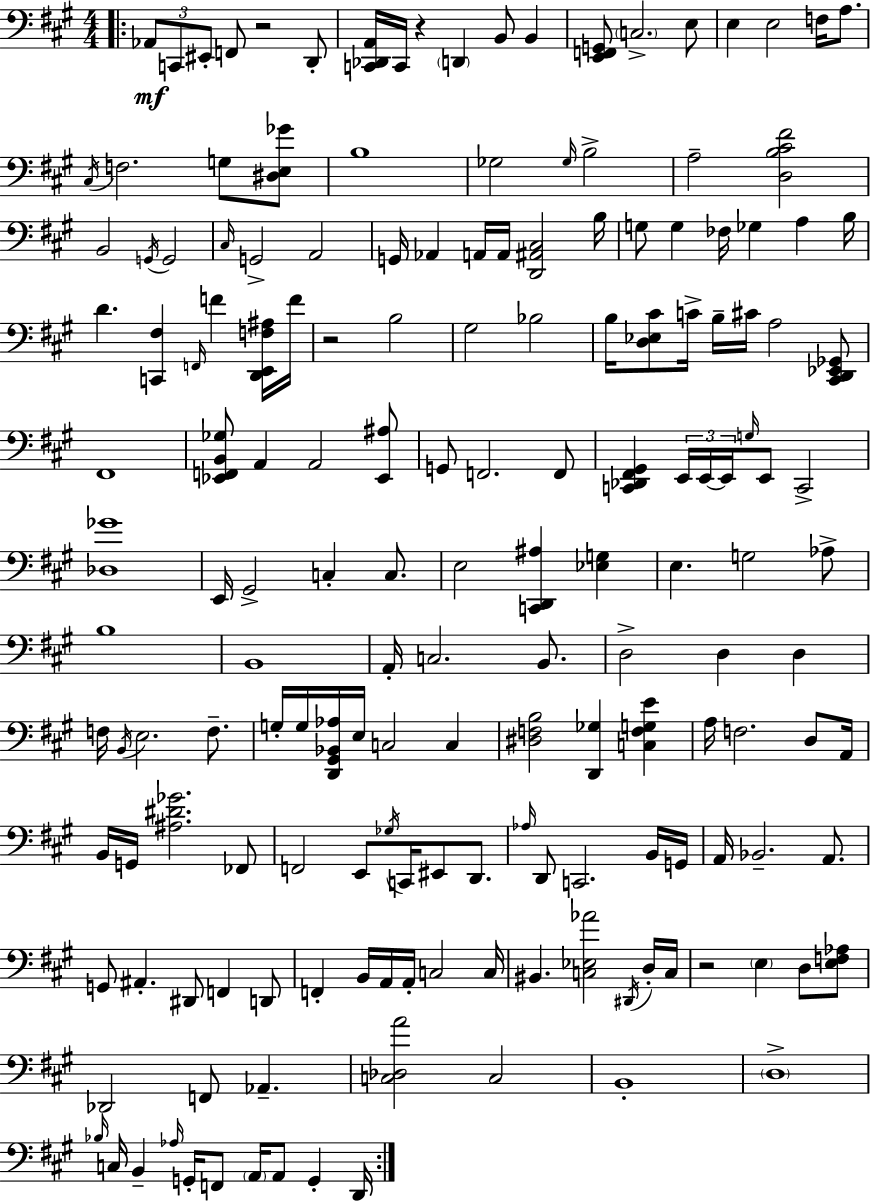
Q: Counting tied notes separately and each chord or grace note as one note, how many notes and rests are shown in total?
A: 170